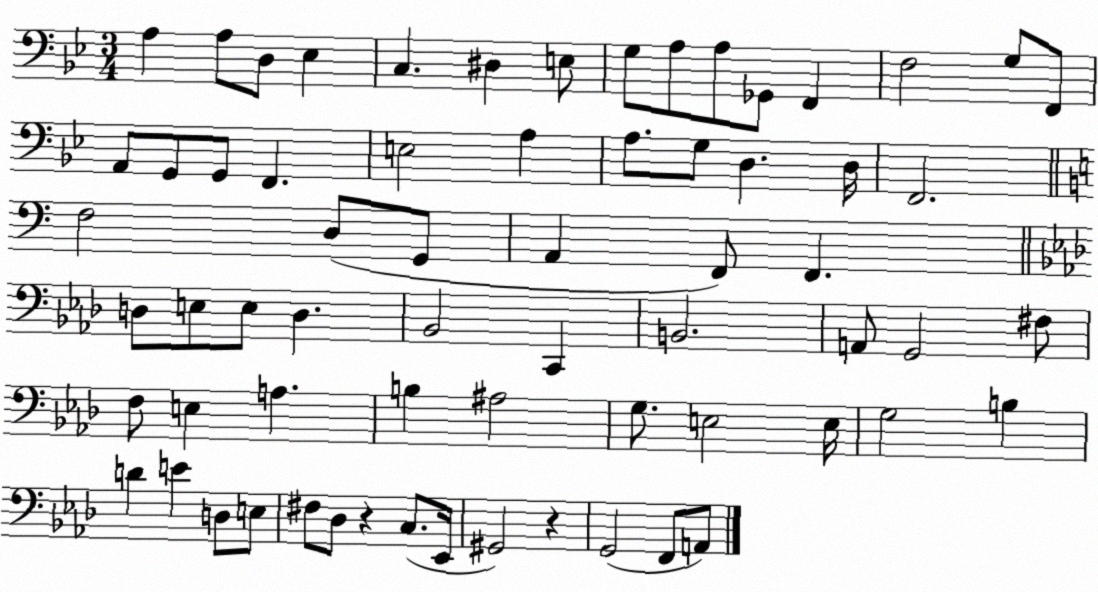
X:1
T:
M:3/4
L:1/8
K:Bb clef=bass
A,2 A, D, E,2 | C,3 ^D,2 =E, | G, A, A, _G,, F,,2 | F,4 G, F,, |
A,, G,, G,, F,,3 | =E,4 A,2 | A,3/2 G, D,3 D,/2 | F,,6 ||
K:C clef=bass
F,4 (D, G,, | A,,2 F,,) F,,3 ||
K:Ab clef=bass
=D, =E, =E, =D,3 | B,,4 C,,2 | =B,,6 | =A,, G,,4 ^F, |
F, =E,2 =A,3 | =B,2 ^A,4 | G,3/2 =E,4 =E,/2 | G,4 =B,2 |
=D2 =E2 =D, =E, | ^F, D, z2 (C,3/2 E,,/2 | ^G,,4) z2 | (G,,4 F,, =A,,) |]